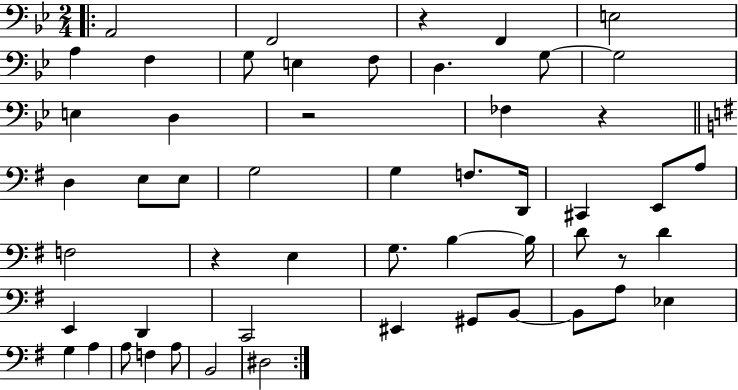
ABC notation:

X:1
T:
M:2/4
L:1/8
K:Bb clef=bass
|: A,,4 | F,,4 | z2 F,,2 | =E,4 |
A,2 F,2 | G, =E,2 F, | D,3 G,- | G,4 |
=E,2 D,2 | z4 | _F,2 z2 ||
K:Em clef=bass
D,2 E, E, | G,4 | G,2 =F,3/2 D,,/2 | ^C,,2 E,, A, |
=F,4 | z2 E,2 | G,3/2 B,2- B,/2 | D z D2 |
E,,2 D,,2 | C,,4 | ^E,,2 ^G,, B,,- | B,, A, _E,2 |
G,2 A,2 | A, =F,2 A, | B,,4 | ^D,4 :|